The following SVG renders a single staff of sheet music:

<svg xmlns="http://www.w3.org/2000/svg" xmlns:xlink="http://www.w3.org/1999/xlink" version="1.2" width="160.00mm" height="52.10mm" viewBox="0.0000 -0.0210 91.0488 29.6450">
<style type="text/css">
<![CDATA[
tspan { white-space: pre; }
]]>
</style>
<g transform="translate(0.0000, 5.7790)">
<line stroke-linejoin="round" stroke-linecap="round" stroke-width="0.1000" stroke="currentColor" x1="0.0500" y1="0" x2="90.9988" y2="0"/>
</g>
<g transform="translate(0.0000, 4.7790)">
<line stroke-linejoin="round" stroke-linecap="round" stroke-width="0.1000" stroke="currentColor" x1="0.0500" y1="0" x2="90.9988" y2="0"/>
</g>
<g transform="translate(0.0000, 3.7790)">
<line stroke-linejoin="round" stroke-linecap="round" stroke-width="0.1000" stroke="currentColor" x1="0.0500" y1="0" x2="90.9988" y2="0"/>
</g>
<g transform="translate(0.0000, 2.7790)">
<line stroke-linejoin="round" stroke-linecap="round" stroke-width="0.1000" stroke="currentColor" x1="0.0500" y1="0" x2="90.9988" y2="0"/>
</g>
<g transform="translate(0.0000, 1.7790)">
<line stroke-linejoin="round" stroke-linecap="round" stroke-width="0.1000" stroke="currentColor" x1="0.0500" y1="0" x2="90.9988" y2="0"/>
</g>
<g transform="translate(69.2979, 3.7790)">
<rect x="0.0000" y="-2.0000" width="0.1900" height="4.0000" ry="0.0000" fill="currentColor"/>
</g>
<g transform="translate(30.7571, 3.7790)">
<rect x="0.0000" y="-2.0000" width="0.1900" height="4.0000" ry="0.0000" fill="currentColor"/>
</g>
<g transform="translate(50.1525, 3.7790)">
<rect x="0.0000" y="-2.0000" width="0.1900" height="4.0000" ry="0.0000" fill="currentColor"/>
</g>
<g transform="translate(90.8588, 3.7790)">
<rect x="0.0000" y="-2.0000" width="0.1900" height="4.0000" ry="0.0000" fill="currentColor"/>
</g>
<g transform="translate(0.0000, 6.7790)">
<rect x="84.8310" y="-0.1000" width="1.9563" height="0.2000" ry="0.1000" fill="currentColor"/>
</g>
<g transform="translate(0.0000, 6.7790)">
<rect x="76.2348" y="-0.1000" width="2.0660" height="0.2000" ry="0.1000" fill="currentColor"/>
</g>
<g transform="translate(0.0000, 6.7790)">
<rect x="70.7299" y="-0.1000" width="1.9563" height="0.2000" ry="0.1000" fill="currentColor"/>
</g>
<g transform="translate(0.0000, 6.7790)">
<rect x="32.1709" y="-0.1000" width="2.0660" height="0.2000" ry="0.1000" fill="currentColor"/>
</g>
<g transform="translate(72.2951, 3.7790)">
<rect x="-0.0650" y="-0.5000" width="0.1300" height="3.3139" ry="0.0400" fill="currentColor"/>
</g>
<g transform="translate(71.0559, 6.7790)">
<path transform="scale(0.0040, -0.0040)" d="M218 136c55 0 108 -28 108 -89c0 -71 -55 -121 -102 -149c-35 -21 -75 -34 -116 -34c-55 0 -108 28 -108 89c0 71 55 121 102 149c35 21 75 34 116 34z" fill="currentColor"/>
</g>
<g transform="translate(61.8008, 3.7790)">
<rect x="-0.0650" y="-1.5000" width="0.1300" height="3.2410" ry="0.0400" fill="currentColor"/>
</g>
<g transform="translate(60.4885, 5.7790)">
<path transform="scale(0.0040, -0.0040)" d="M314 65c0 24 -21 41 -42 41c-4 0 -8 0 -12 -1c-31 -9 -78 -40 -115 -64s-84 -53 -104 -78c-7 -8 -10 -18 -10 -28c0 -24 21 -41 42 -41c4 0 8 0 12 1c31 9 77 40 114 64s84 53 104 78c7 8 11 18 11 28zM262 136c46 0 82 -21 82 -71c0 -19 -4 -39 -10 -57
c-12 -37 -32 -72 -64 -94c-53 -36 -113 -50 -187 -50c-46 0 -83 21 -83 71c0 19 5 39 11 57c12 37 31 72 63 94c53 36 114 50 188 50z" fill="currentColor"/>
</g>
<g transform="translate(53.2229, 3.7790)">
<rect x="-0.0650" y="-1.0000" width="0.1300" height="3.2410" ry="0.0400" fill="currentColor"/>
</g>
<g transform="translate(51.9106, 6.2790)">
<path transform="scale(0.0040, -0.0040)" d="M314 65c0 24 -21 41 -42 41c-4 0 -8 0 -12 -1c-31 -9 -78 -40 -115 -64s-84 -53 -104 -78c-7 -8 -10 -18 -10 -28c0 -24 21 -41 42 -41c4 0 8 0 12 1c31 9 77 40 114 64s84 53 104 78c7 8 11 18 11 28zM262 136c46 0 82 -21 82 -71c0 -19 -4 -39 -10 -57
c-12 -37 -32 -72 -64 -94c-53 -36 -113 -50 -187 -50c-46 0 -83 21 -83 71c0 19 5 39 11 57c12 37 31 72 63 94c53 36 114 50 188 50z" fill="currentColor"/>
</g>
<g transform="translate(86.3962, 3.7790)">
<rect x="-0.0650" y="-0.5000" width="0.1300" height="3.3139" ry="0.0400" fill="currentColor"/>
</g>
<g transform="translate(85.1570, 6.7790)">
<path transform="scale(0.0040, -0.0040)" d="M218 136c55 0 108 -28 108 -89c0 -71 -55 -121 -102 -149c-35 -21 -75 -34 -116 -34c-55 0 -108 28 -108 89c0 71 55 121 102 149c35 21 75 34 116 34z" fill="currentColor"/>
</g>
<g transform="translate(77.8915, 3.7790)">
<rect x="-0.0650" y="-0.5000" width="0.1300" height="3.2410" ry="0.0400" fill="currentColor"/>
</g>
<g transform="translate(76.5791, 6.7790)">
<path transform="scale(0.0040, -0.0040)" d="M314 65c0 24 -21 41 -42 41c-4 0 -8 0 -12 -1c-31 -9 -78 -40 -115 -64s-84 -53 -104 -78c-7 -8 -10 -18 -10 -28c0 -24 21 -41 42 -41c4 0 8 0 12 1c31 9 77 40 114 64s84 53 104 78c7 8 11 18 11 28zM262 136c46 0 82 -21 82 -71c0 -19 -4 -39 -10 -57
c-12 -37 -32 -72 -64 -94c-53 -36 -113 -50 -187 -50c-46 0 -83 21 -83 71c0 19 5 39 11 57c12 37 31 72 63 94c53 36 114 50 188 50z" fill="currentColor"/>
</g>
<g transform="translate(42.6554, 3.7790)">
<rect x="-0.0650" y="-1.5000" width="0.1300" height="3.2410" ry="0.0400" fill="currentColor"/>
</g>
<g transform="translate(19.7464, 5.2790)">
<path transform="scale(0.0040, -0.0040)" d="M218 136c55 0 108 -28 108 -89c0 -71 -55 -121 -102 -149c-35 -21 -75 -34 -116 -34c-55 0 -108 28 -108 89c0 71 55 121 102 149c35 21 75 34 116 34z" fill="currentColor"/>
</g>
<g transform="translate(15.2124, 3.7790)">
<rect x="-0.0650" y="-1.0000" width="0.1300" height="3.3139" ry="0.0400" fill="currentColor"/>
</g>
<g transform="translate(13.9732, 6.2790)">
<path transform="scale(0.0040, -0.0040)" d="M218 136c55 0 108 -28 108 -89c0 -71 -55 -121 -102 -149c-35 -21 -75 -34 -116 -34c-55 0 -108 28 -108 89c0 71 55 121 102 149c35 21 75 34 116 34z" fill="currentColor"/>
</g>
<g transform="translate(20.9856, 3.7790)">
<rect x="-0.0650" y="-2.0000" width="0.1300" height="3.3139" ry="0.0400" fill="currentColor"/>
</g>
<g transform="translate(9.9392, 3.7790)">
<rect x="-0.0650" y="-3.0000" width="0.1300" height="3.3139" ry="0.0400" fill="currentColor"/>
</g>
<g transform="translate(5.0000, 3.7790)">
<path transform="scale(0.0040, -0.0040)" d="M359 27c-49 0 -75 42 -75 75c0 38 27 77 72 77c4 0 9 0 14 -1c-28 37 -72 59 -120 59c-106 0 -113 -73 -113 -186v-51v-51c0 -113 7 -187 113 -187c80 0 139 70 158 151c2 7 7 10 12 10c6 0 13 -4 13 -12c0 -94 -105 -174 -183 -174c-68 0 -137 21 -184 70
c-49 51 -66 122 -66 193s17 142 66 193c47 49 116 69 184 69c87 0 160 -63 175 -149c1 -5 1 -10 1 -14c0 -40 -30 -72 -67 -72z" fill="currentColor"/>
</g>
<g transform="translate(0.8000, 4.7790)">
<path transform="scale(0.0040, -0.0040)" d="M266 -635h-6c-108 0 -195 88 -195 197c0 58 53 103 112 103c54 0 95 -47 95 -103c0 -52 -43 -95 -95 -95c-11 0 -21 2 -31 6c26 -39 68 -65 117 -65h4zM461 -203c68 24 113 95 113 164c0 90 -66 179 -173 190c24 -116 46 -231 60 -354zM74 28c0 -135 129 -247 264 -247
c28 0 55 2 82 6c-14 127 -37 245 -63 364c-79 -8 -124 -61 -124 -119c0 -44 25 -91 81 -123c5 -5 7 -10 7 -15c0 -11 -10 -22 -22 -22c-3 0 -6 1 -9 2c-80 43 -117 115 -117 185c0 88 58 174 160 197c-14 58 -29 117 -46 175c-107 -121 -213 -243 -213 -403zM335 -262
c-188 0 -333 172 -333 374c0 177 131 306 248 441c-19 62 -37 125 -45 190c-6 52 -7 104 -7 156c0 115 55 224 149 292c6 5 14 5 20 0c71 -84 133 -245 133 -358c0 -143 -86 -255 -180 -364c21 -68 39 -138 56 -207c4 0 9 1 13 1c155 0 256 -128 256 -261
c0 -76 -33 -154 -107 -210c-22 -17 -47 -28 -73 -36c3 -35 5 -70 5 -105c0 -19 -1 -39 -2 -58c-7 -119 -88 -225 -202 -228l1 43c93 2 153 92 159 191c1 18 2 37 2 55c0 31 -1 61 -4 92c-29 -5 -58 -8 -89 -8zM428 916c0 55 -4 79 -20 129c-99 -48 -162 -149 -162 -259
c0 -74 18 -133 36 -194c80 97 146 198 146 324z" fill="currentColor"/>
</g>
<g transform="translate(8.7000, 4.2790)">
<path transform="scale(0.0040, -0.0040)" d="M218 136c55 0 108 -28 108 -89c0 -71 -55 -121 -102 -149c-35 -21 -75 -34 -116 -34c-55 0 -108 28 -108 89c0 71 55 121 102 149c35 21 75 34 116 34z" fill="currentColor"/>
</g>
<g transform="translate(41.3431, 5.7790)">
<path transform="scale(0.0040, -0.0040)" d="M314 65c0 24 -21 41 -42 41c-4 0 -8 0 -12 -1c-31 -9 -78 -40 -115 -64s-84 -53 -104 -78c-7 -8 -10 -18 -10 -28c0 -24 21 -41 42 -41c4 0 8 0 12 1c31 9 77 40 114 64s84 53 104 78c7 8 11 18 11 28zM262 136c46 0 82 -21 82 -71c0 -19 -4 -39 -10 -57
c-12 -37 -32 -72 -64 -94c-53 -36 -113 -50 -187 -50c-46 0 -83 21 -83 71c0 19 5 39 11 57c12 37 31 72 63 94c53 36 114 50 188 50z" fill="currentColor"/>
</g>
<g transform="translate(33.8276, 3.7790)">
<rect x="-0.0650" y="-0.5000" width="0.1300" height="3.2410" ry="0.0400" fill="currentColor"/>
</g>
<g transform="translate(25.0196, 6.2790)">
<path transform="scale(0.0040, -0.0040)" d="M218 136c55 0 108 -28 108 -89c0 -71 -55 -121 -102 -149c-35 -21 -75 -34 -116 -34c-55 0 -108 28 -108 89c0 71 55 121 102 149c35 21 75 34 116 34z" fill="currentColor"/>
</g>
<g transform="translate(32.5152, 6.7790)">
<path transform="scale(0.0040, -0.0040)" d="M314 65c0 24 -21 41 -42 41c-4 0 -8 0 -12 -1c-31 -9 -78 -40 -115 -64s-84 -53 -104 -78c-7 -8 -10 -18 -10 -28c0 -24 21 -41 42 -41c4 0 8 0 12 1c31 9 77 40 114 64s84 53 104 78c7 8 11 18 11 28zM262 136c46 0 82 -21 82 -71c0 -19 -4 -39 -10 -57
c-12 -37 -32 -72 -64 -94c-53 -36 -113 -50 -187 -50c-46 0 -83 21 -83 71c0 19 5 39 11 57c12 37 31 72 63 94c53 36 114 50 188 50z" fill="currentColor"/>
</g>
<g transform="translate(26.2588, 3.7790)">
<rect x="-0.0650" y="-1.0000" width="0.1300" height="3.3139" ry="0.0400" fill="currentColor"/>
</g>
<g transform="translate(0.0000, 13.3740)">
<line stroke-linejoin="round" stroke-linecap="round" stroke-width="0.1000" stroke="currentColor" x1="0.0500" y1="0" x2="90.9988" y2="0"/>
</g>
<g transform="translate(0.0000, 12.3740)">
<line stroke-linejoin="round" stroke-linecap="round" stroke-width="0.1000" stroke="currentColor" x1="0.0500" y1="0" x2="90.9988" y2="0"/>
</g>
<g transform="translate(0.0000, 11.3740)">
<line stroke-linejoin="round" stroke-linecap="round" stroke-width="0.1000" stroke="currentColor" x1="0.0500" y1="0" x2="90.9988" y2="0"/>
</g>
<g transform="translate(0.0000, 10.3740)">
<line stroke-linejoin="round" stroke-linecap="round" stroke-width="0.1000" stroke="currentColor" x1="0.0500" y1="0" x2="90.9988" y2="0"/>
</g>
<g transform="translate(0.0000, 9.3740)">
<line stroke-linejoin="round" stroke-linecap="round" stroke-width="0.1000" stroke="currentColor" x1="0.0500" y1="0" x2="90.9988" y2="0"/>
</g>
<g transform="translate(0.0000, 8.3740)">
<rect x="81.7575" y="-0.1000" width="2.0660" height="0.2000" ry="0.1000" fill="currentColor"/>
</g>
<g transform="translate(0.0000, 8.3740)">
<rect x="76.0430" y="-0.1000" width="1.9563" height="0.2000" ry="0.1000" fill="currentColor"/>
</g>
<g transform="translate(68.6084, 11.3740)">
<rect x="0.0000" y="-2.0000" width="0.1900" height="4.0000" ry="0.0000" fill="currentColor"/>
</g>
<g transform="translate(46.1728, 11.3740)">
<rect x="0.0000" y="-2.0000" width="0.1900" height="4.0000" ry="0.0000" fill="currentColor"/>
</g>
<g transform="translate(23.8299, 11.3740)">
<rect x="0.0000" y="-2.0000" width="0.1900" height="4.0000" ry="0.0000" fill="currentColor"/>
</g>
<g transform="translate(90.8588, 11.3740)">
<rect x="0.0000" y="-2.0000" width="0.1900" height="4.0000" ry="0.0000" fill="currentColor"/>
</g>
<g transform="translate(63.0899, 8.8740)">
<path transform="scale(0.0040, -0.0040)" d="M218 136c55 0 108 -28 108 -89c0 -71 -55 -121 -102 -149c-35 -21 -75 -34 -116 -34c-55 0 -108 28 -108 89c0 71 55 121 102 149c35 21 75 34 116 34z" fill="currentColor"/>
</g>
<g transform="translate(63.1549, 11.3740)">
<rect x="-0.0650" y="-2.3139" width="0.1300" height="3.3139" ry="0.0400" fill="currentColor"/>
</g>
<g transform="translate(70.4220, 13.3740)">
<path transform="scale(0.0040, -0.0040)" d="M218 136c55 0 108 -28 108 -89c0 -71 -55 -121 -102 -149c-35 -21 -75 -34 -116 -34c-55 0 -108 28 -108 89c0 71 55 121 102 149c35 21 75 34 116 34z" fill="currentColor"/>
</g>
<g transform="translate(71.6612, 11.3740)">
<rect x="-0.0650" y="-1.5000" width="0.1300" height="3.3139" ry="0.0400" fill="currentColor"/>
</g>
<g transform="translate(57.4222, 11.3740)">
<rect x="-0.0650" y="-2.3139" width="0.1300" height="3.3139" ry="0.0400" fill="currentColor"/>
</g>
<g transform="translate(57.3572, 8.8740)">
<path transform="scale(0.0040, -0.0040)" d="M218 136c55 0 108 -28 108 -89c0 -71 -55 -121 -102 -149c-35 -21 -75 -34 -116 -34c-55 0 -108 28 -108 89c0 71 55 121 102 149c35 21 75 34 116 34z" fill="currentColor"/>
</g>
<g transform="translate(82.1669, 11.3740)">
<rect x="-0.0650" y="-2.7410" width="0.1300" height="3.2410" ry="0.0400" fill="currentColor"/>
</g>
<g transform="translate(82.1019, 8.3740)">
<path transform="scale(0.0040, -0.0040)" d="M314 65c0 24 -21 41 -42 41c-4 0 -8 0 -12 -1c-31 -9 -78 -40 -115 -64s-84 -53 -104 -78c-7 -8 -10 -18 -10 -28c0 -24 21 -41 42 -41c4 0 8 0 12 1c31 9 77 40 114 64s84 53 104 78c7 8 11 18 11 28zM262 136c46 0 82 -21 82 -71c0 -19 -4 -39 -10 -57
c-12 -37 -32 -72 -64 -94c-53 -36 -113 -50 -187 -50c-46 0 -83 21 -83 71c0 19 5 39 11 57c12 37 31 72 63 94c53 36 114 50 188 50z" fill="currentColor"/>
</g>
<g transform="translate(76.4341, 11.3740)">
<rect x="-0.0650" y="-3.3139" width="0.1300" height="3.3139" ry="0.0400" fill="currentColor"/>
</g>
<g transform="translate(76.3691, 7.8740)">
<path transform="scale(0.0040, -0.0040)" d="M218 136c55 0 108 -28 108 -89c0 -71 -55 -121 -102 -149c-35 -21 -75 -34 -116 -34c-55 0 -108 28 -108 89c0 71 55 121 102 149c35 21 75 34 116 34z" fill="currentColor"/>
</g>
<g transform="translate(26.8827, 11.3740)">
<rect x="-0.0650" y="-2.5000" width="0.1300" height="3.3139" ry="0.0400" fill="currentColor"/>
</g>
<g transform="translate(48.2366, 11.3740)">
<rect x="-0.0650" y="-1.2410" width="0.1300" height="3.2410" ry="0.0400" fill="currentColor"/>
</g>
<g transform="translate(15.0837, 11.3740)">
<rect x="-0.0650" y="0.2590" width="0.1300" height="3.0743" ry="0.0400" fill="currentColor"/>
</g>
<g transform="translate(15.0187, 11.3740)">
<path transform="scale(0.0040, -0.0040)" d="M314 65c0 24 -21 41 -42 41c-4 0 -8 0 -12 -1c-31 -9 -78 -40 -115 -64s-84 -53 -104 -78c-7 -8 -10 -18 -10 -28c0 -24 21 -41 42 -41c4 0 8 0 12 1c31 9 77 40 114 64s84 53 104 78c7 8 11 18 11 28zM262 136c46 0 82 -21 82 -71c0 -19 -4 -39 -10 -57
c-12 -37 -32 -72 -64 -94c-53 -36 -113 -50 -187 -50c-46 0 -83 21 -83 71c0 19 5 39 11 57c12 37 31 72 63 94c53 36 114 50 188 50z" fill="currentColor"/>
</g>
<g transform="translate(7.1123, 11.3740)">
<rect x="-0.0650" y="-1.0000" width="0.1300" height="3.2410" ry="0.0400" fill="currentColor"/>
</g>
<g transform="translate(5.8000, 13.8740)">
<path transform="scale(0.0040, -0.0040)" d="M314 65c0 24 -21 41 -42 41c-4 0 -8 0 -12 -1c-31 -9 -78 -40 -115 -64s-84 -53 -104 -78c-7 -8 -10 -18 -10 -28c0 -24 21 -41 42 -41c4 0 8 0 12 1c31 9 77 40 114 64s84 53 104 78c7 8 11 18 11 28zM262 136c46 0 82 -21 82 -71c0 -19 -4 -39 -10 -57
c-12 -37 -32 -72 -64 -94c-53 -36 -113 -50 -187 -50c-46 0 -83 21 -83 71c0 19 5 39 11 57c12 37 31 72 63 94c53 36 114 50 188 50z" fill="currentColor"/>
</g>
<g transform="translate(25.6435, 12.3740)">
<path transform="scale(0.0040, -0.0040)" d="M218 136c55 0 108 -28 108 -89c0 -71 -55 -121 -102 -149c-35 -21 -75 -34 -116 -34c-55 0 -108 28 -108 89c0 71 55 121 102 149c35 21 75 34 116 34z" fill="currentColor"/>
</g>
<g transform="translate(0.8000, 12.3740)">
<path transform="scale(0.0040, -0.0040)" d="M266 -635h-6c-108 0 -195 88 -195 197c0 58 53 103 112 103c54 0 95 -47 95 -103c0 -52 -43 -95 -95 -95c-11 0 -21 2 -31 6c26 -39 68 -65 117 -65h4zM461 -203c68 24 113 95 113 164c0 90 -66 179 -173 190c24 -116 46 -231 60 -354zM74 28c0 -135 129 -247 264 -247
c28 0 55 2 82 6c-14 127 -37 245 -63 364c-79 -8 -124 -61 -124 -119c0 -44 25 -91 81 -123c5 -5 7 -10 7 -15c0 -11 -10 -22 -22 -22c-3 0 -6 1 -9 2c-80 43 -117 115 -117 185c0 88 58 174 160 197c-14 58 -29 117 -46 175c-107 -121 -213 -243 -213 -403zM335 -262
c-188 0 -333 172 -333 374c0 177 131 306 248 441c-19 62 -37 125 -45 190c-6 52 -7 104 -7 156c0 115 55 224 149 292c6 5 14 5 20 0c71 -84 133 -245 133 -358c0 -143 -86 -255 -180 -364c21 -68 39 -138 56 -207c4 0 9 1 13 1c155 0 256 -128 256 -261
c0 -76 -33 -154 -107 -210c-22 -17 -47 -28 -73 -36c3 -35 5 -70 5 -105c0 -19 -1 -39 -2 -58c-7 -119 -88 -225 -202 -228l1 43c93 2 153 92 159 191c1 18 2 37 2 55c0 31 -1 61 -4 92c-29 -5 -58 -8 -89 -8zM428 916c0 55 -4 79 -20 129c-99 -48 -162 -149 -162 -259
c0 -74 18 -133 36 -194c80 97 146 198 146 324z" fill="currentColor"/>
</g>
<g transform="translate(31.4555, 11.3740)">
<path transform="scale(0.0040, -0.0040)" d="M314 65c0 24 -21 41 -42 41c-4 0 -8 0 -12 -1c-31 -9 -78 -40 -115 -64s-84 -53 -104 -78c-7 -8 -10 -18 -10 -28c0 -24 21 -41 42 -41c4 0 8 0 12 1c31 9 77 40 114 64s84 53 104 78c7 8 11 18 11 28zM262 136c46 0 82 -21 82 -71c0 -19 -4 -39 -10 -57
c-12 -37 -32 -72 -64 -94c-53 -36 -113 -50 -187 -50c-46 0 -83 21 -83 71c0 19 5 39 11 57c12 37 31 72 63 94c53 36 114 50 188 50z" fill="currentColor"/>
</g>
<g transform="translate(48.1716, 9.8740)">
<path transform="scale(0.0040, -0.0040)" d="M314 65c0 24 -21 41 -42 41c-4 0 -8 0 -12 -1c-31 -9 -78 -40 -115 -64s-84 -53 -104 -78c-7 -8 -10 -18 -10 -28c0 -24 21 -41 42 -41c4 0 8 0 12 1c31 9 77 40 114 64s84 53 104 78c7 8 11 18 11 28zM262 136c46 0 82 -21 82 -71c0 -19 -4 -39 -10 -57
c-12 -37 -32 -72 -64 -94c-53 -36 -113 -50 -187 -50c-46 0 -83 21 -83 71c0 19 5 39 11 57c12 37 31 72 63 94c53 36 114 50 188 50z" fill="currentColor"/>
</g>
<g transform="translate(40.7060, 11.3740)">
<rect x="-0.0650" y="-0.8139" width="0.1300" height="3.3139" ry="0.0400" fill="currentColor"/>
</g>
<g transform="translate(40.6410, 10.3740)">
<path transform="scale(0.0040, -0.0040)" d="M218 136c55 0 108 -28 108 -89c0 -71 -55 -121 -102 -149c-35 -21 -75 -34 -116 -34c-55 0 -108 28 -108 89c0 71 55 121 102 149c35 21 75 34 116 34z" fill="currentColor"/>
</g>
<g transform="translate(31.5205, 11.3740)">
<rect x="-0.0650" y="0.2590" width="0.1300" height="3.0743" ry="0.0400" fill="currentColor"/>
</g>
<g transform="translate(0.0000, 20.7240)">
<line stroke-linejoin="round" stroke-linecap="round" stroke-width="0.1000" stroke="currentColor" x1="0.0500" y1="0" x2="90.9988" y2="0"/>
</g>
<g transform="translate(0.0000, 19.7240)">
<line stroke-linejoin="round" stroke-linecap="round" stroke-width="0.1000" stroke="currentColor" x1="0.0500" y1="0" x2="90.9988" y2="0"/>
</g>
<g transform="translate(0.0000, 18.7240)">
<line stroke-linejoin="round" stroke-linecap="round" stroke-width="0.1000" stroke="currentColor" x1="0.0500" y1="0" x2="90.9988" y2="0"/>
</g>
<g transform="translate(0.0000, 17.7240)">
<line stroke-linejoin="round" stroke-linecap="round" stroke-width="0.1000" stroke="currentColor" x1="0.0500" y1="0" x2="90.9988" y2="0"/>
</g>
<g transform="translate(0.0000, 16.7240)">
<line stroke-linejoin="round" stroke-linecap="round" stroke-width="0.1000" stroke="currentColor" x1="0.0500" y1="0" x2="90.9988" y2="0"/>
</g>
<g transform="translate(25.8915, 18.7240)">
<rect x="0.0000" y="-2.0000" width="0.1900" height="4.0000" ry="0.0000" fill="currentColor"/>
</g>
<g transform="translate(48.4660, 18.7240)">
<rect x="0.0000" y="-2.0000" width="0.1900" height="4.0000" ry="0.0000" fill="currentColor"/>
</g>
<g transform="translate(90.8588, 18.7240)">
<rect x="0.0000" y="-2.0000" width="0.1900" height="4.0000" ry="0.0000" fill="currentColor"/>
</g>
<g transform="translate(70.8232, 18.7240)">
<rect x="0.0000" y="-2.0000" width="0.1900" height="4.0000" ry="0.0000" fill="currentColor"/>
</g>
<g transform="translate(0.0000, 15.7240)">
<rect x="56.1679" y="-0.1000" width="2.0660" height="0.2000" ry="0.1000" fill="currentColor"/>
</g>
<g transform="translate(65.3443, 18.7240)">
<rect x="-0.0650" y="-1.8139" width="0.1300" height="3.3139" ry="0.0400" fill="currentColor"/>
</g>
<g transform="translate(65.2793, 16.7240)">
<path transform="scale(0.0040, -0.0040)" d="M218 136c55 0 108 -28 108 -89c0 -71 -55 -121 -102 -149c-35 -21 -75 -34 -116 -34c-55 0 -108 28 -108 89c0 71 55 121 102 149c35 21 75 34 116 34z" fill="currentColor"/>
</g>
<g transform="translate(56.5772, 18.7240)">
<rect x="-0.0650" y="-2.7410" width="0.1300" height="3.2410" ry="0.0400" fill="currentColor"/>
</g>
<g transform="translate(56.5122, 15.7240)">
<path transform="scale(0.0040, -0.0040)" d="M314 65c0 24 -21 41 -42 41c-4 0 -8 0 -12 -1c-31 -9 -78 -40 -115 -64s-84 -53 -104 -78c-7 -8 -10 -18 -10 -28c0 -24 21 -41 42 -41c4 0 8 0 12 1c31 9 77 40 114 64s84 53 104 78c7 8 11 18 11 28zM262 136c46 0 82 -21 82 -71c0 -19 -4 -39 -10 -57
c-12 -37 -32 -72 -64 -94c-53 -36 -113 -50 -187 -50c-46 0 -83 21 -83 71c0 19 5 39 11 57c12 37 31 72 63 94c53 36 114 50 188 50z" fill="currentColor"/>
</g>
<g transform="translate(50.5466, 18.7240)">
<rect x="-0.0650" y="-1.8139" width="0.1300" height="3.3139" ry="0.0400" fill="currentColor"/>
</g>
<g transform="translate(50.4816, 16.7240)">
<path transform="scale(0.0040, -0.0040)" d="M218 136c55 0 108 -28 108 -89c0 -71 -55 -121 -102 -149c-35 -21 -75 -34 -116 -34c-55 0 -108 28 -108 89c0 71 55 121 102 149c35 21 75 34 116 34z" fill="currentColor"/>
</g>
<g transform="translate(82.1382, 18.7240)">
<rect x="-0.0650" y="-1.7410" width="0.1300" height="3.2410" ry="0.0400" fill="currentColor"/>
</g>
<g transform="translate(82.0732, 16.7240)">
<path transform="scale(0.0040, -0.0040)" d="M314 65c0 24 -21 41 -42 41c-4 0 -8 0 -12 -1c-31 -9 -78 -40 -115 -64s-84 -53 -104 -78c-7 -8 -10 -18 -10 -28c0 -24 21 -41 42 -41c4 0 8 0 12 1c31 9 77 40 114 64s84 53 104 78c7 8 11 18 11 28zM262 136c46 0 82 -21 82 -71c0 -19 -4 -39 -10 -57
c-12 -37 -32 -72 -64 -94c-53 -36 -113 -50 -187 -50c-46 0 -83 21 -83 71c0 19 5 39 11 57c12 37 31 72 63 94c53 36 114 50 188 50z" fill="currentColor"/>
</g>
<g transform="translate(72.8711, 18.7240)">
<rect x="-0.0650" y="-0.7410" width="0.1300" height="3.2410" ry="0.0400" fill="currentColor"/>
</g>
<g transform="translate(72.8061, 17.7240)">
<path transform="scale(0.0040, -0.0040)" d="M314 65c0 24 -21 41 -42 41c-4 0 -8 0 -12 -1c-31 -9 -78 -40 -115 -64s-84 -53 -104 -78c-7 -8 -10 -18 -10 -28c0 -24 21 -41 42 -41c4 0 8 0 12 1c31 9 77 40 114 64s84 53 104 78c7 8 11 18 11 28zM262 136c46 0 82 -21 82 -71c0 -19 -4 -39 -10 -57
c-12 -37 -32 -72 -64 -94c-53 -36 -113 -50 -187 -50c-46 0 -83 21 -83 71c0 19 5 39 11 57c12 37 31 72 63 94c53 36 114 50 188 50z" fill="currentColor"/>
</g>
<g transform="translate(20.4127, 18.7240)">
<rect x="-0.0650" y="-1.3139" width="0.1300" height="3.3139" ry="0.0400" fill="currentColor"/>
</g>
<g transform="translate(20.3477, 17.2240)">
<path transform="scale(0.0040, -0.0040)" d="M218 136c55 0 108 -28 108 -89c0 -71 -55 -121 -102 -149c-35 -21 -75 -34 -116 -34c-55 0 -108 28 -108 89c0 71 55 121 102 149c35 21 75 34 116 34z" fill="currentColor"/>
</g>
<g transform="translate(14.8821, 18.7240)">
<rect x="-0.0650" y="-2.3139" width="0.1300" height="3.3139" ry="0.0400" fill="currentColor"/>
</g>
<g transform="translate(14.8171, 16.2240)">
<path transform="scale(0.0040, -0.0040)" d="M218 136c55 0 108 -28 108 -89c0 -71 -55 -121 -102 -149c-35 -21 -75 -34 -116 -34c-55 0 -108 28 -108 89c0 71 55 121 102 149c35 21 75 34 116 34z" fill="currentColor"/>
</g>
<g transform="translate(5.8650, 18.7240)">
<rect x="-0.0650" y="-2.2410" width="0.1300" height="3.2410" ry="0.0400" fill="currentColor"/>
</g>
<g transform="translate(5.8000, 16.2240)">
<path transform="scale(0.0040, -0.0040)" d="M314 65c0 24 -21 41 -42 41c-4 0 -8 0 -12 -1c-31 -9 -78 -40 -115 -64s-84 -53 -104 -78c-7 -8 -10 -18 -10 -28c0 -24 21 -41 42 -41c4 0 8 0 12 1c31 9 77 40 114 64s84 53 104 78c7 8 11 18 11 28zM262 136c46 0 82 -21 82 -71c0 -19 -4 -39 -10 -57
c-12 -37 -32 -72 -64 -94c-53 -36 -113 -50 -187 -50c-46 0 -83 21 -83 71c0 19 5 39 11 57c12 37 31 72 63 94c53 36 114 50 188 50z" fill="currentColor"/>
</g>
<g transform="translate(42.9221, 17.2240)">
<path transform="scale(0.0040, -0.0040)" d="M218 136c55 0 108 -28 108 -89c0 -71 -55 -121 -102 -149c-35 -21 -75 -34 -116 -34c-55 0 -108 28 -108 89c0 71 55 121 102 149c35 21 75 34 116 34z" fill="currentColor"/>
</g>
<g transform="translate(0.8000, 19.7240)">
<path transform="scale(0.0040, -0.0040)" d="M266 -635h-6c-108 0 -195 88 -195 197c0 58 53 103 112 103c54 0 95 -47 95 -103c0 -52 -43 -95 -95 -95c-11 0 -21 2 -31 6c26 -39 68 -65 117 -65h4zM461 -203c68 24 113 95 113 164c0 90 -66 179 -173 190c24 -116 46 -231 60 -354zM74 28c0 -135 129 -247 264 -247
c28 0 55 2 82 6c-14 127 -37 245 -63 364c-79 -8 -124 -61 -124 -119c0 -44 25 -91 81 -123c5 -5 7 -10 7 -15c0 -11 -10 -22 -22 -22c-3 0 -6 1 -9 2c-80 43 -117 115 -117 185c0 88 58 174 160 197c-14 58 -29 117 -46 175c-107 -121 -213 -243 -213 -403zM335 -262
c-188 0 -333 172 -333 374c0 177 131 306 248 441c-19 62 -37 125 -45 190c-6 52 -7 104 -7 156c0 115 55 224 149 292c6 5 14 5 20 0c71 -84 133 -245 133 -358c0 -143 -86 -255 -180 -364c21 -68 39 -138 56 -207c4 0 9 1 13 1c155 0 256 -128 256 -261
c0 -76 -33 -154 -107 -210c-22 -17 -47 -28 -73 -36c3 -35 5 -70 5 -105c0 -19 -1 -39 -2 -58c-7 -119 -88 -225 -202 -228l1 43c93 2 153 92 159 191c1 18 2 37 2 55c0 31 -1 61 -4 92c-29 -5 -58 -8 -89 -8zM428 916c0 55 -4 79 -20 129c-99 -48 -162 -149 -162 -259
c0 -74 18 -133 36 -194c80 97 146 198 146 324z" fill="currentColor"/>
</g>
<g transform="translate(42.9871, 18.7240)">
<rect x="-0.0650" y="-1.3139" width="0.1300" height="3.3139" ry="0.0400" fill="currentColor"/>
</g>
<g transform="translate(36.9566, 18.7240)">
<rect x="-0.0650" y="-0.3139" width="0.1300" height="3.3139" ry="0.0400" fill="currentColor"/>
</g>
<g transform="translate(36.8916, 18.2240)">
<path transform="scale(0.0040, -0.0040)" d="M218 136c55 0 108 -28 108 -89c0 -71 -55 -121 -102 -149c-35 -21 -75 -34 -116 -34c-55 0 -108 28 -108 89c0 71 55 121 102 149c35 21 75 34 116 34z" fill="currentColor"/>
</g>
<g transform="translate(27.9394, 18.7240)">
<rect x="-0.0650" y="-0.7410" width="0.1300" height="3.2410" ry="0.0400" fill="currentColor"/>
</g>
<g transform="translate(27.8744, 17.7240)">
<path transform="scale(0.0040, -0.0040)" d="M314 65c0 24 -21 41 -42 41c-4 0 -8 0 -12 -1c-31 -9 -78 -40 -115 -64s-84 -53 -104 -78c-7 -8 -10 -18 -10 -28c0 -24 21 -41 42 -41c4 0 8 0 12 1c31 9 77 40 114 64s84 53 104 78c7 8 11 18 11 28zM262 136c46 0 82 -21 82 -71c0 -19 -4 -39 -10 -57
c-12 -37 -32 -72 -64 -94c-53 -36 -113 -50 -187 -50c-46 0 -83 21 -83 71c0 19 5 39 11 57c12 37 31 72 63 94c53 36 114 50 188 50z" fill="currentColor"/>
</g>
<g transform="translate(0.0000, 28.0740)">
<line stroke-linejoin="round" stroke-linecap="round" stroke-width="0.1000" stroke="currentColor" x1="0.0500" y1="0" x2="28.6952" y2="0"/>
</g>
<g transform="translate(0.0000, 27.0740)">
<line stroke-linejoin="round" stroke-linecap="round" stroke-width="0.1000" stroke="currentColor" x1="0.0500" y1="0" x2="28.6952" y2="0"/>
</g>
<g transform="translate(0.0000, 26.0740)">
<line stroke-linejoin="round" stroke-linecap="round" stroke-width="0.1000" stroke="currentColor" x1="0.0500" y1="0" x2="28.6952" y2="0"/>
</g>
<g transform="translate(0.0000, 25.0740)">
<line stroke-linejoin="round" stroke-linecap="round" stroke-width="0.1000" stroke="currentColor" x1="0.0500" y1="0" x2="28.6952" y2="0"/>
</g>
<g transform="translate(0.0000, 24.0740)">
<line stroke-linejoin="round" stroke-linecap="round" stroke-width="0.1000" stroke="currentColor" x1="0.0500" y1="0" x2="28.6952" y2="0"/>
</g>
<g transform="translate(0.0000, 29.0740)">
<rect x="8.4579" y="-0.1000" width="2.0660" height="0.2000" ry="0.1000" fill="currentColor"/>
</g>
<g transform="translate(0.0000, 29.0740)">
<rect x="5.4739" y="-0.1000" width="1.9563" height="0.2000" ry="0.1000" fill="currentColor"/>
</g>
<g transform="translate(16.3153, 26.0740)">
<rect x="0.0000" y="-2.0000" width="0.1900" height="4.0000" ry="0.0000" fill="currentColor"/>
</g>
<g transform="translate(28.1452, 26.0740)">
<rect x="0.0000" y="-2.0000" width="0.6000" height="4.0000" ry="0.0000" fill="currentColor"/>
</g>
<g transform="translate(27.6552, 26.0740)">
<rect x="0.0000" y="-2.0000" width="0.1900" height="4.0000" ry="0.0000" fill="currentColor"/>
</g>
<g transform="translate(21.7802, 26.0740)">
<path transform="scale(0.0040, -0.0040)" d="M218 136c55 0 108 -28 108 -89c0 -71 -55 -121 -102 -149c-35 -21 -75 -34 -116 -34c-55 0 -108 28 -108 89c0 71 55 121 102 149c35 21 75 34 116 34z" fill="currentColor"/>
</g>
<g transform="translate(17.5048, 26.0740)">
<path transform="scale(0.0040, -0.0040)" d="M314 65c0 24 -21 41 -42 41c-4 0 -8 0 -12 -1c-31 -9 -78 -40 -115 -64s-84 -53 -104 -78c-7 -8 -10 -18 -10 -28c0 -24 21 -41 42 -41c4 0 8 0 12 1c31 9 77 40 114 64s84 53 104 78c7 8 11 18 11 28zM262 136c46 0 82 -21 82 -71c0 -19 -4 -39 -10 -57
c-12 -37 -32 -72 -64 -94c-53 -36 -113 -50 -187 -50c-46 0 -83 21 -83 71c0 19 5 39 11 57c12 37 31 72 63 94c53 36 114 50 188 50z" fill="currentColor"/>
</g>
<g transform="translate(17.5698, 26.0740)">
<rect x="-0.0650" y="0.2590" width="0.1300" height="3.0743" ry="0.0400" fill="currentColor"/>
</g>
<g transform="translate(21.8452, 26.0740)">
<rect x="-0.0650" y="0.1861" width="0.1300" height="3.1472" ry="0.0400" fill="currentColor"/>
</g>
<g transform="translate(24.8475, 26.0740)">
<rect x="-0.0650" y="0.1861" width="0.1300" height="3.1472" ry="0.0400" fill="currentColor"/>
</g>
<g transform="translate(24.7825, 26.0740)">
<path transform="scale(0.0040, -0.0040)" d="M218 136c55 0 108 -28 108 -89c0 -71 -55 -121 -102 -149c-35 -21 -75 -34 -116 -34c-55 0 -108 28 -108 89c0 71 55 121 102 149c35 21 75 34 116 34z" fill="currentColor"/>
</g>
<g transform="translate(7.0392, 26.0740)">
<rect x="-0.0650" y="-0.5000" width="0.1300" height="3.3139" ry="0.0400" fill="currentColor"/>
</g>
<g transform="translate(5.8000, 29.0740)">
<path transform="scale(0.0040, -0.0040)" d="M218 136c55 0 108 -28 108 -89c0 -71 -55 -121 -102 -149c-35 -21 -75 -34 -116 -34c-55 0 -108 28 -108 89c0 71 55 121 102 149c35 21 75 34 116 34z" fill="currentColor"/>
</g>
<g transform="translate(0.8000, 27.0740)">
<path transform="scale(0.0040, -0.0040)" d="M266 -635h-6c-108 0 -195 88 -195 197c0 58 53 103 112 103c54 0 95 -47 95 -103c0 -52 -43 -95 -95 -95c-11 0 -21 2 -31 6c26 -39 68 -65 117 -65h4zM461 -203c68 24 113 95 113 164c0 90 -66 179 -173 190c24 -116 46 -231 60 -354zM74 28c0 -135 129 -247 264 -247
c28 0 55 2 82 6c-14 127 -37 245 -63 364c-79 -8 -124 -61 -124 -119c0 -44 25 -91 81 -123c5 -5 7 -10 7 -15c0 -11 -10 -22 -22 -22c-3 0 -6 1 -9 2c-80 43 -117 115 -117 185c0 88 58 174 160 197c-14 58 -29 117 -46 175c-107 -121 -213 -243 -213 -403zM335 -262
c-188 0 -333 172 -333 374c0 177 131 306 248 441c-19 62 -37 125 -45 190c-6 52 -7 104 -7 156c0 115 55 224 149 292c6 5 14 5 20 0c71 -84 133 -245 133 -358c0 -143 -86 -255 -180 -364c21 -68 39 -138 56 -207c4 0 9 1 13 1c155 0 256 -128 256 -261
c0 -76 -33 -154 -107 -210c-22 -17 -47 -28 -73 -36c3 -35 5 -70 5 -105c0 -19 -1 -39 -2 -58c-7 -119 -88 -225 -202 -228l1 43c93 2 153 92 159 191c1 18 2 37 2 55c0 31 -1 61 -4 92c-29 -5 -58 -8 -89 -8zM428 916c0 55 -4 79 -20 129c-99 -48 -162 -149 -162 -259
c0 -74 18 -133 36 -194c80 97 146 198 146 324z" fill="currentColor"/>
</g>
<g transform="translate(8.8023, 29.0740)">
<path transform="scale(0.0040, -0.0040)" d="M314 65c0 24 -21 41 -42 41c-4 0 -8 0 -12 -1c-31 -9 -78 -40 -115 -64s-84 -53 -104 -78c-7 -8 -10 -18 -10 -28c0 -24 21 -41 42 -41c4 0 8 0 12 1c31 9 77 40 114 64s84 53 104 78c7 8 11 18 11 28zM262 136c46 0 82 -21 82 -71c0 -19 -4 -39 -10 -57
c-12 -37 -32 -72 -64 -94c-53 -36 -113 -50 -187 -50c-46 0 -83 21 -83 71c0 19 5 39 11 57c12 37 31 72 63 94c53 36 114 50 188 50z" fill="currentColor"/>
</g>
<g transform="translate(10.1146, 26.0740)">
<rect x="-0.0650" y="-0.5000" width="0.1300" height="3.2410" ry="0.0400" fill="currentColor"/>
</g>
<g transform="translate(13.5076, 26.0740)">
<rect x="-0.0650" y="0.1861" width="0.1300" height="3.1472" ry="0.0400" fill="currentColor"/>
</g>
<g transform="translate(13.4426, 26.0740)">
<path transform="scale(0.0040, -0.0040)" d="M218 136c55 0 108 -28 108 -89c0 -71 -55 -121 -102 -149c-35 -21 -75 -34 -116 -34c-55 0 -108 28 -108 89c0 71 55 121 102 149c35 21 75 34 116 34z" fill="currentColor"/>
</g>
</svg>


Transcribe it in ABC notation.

X:1
T:
M:C
L:1/8
K:C
A2 D2 F2 D2 | C4 E4 | D4 E4 | C2 C4 C2 |
D4 B4 | G2 B4 d2 | e4 g2 g2 | E2 b2 a4 |
g4 g2 e2 | d4 c2 e2 | f2 a4 f2 | d4 f4 |
C2 C4 B2 | B4 B2 B2 |]